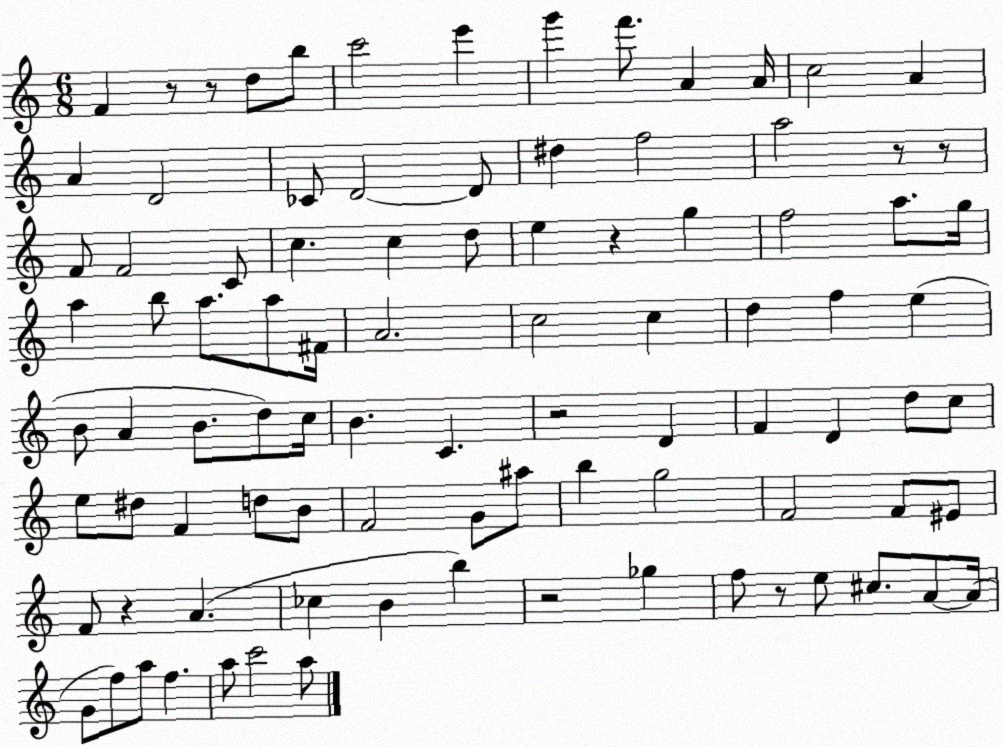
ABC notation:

X:1
T:
M:6/8
L:1/8
K:C
F2 z z d b | c'4 e'2 | g'2 f'3/2 A2 A/2 | c4 A2 |
A2 D4 | _C D4- D | ^d2 f4 | a4 z z |
F F4 C | c3 c2 d | e2 z2 g2 | f4 a3/2 g/2 |
a2 b a3/2 a ^F/2 | A6 | c4 c2 | d2 f2 (e2 |
B A2 B3/2 d) c/2 | B3 C3 | z4 D2 | F2 D2 d c |
e ^d F2 =d B | F4 G ^a | b2 g4 | F4 F ^E |
F z2 (A3 | _c2 B2 b2) | z4 _g2 | f z e ^c3/2 A- (A/2 |
G f) a f3 | a c'4 a |]